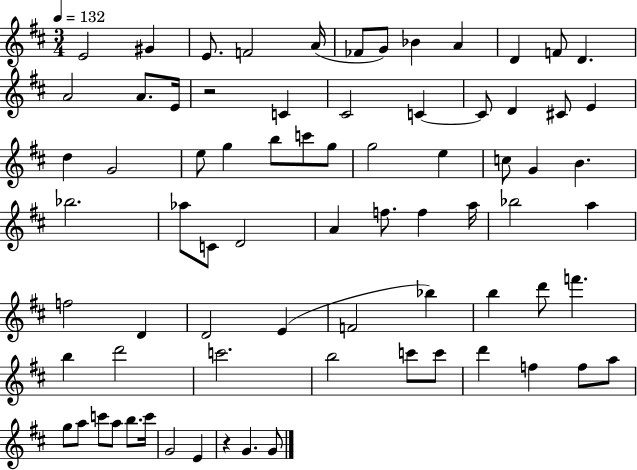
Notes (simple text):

E4/h G#4/q E4/e. F4/h A4/s Fb4/e G4/e Bb4/q A4/q D4/q F4/e D4/q. A4/h A4/e. E4/s R/h C4/q C#4/h C4/q C4/e D4/q C#4/e E4/q D5/q G4/h E5/e G5/q B5/e C6/e G5/e G5/h E5/q C5/e G4/q B4/q. Bb5/h. Ab5/e C4/e D4/h A4/q F5/e. F5/q A5/s Bb5/h A5/q F5/h D4/q D4/h E4/q F4/h Bb5/q B5/q D6/e F6/q. B5/q D6/h C6/h. B5/h C6/e C6/e D6/q F5/q F5/e A5/e G5/e A5/e C6/e A5/e B5/e. C6/s G4/h E4/q R/q G4/q. G4/e